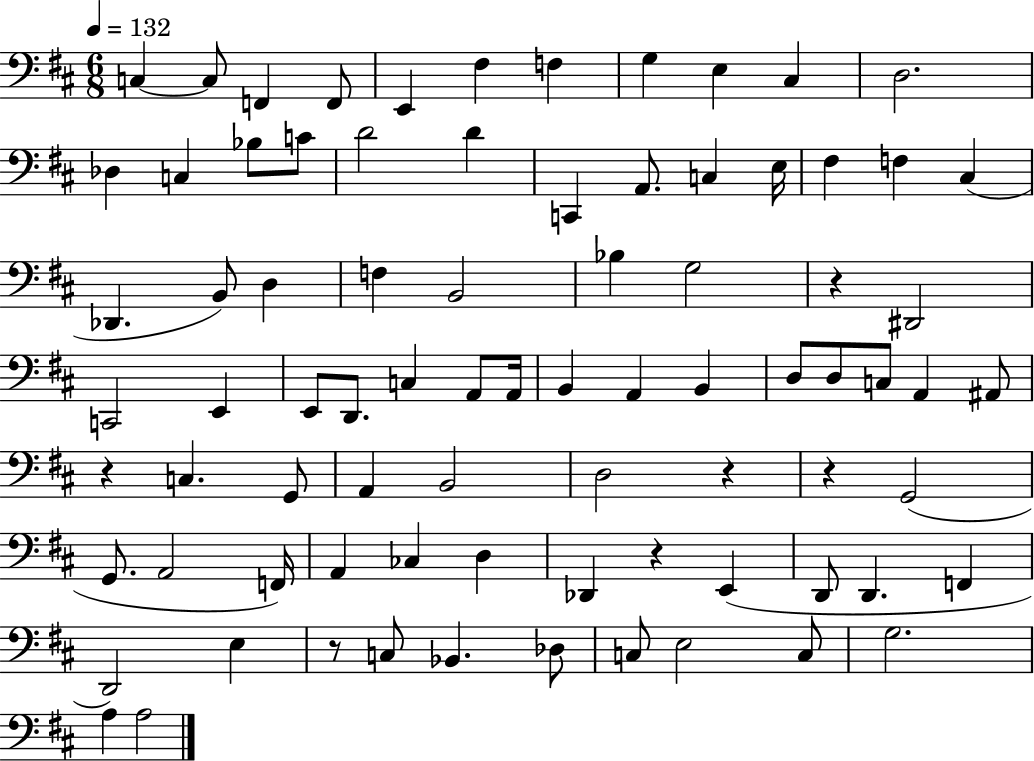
C3/q C3/e F2/q F2/e E2/q F#3/q F3/q G3/q E3/q C#3/q D3/h. Db3/q C3/q Bb3/e C4/e D4/h D4/q C2/q A2/e. C3/q E3/s F#3/q F3/q C#3/q Db2/q. B2/e D3/q F3/q B2/h Bb3/q G3/h R/q D#2/h C2/h E2/q E2/e D2/e. C3/q A2/e A2/s B2/q A2/q B2/q D3/e D3/e C3/e A2/q A#2/e R/q C3/q. G2/e A2/q B2/h D3/h R/q R/q G2/h G2/e. A2/h F2/s A2/q Cb3/q D3/q Db2/q R/q E2/q D2/e D2/q. F2/q D2/h E3/q R/e C3/e Bb2/q. Db3/e C3/e E3/h C3/e G3/h. A3/q A3/h